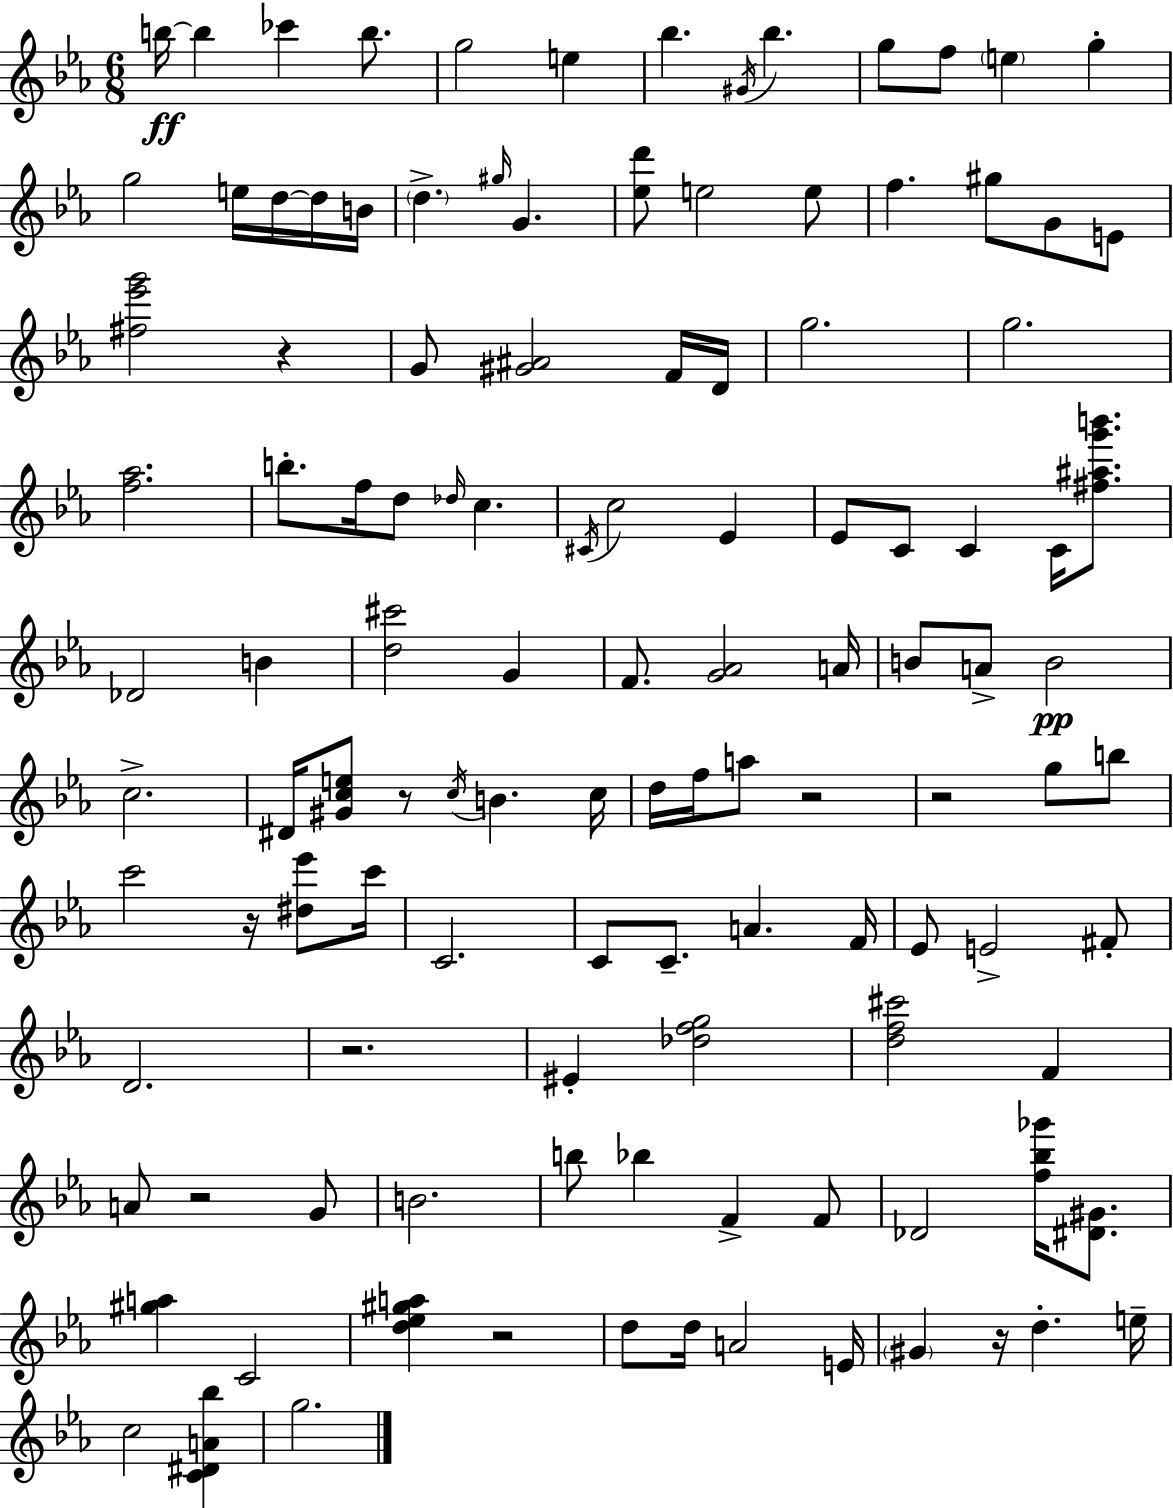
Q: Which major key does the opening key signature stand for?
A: Eb major